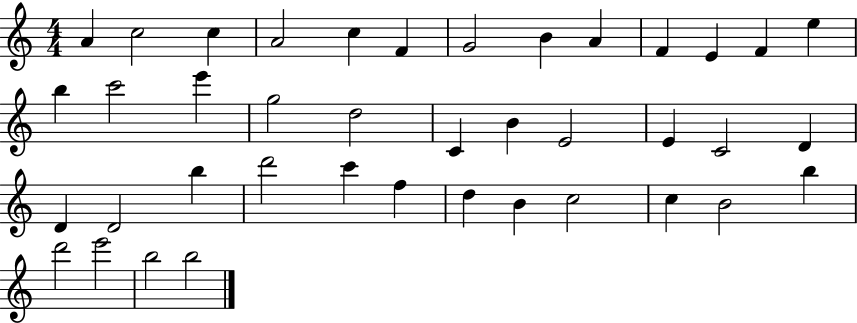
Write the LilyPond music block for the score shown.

{
  \clef treble
  \numericTimeSignature
  \time 4/4
  \key c \major
  a'4 c''2 c''4 | a'2 c''4 f'4 | g'2 b'4 a'4 | f'4 e'4 f'4 e''4 | \break b''4 c'''2 e'''4 | g''2 d''2 | c'4 b'4 e'2 | e'4 c'2 d'4 | \break d'4 d'2 b''4 | d'''2 c'''4 f''4 | d''4 b'4 c''2 | c''4 b'2 b''4 | \break d'''2 e'''2 | b''2 b''2 | \bar "|."
}